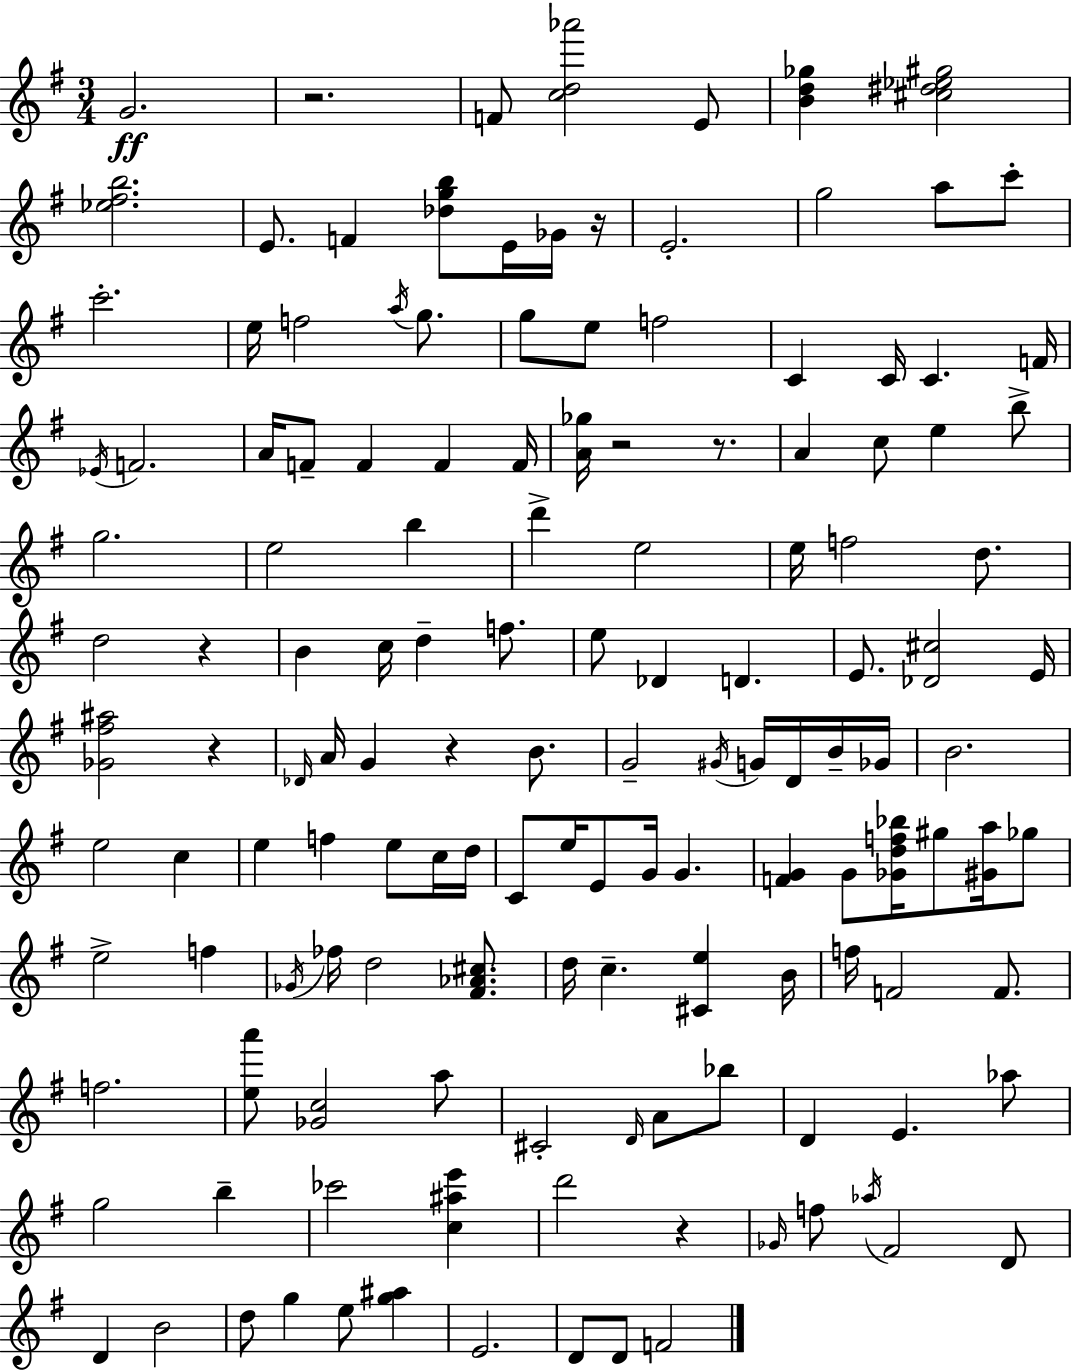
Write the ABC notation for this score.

X:1
T:
M:3/4
L:1/8
K:G
!ff!G6 | z6 | =F [cd_a']4 E | [Bd_g]2 [^c^d_e^g]4 |
[_efb]6 | E3/2 =F2 [_dgb] E/2 _G/2 z/2 | .E6 | g4 a .c' |
.c'6 | e/2 =f4 {/a/2} g3/2 | g e =f4 | C2 C/2 C3 =F/2 |
{/_E/2} =F6 | A/2 !tenuto!=F =F2 =F2 =F/2 | [A_g]/2 z4 z3/2 | A2 c e2 !accent!b |
g6 | e4 b2 | !accent!d'2 e4 | e/2 =f4 d3/2 |
d4 z2 | B2 c/2 !tenuto!d2 =f3/2 | e _D2 =D3 | E3/2 [_D^c]4 E/2 |
[_Gf^a]4 z2 | {_D/2} A/2 G2 z2 B3/2 | !tenuto!G4 {/^G/2} =G/2 D/2 !tenuto!B/2 _G/2 | B6 |
e4 c2 | e2 =f2 e c/2 d/2 | C e/2 E G/2 G3 | [=FG]2 G [_Gd=f_b]/2 ^g [^Ga]/2 _g |
!accent!e4 =f2 | {/_G/2} _f/2 d4 [^F_A^c]3/2 | d/2 !tenuto!c3 [^Ce]2 B/2 | =f/2 =F4 =F3/2 |
=f6 | [ea'] [_Gc]4 a | .^C4 {D/2} A _b | D2 E3 _a |
g4 !tenuto!b2 | _c'4 [=c^ae']2 | d'4 z2 | {_G/2} =f {/_a/2} ^F4 D |
D2 B4 | d g2 e [g^a]2 | E6 | D D =F4 |]